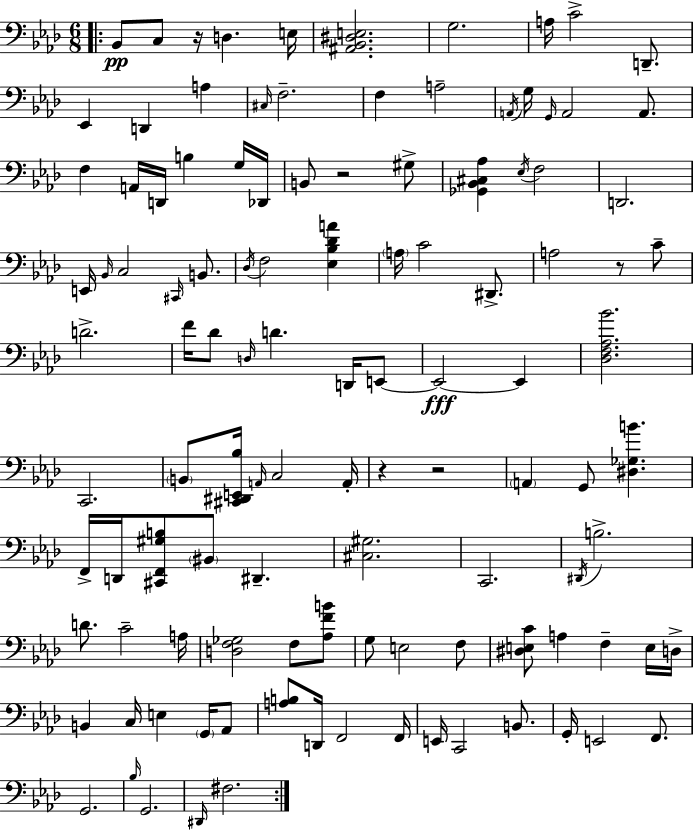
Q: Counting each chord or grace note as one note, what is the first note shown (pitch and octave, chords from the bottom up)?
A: Bb2